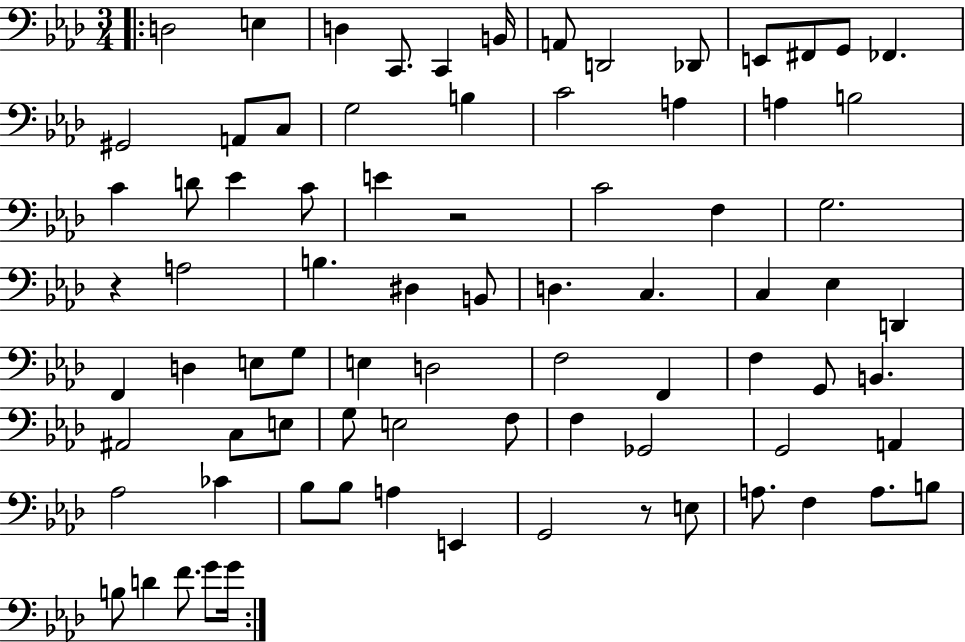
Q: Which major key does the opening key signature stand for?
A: Ab major